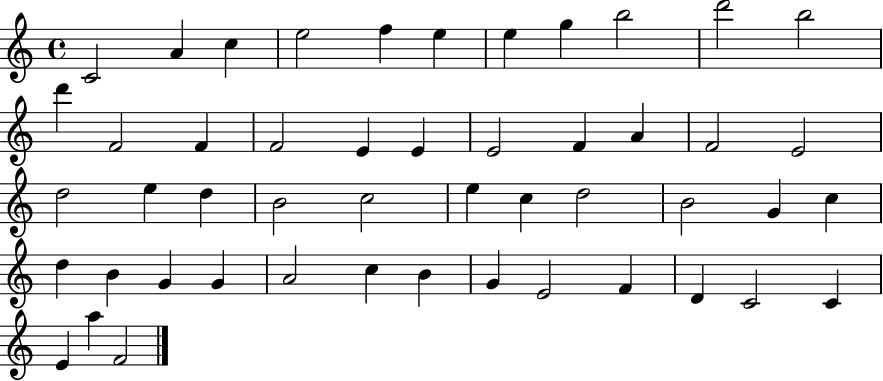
{
  \clef treble
  \time 4/4
  \defaultTimeSignature
  \key c \major
  c'2 a'4 c''4 | e''2 f''4 e''4 | e''4 g''4 b''2 | d'''2 b''2 | \break d'''4 f'2 f'4 | f'2 e'4 e'4 | e'2 f'4 a'4 | f'2 e'2 | \break d''2 e''4 d''4 | b'2 c''2 | e''4 c''4 d''2 | b'2 g'4 c''4 | \break d''4 b'4 g'4 g'4 | a'2 c''4 b'4 | g'4 e'2 f'4 | d'4 c'2 c'4 | \break e'4 a''4 f'2 | \bar "|."
}